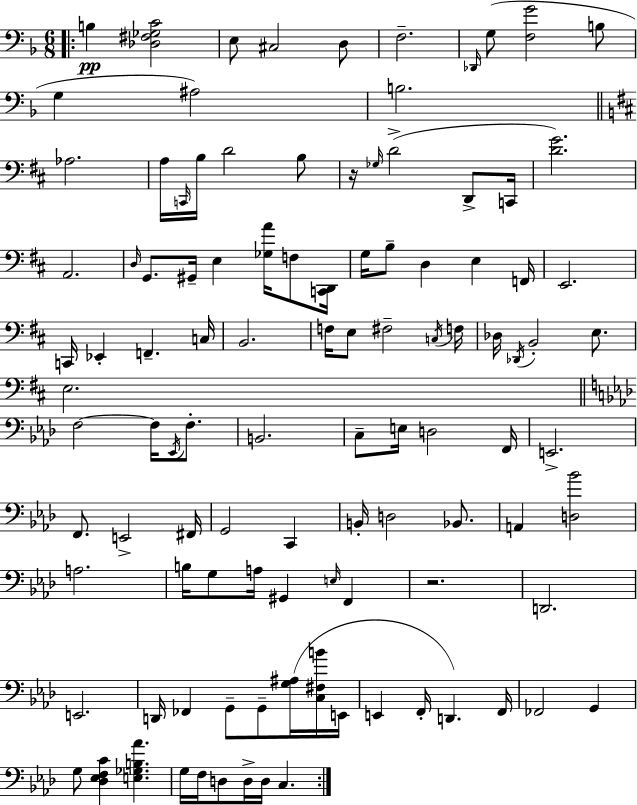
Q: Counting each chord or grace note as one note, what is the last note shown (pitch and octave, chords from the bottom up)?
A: C3